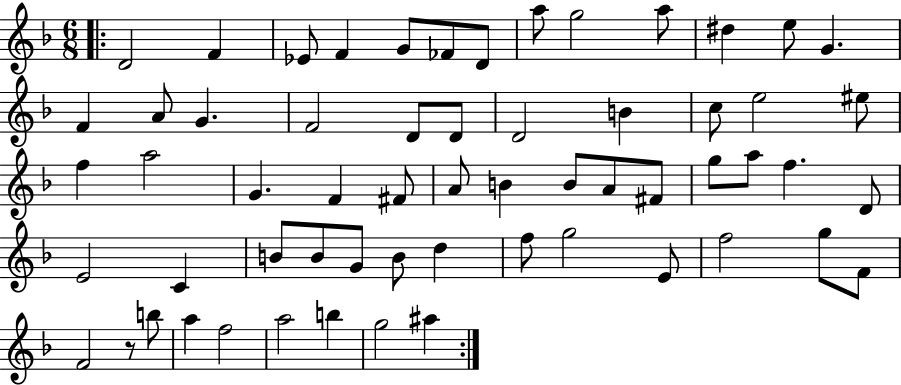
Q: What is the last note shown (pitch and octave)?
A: A#5